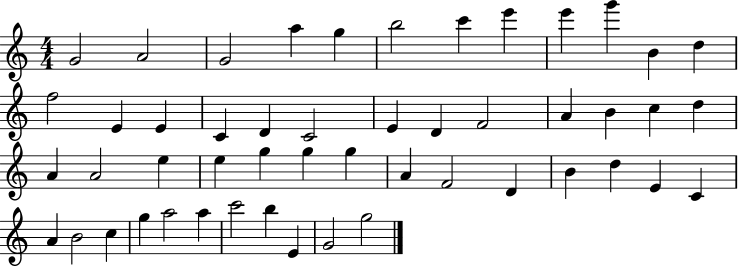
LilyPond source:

{
  \clef treble
  \numericTimeSignature
  \time 4/4
  \key c \major
  g'2 a'2 | g'2 a''4 g''4 | b''2 c'''4 e'''4 | e'''4 g'''4 b'4 d''4 | \break f''2 e'4 e'4 | c'4 d'4 c'2 | e'4 d'4 f'2 | a'4 b'4 c''4 d''4 | \break a'4 a'2 e''4 | e''4 g''4 g''4 g''4 | a'4 f'2 d'4 | b'4 d''4 e'4 c'4 | \break a'4 b'2 c''4 | g''4 a''2 a''4 | c'''2 b''4 e'4 | g'2 g''2 | \break \bar "|."
}